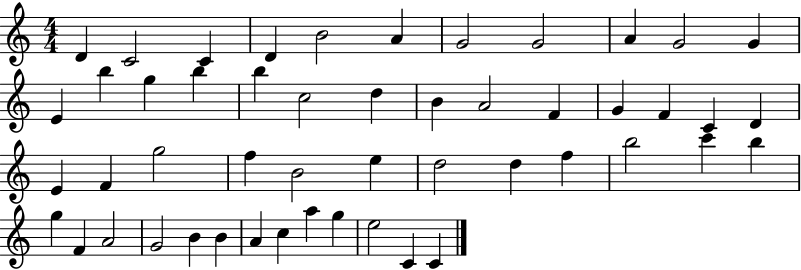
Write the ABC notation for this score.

X:1
T:
M:4/4
L:1/8
K:C
D2 C4 C2 | D2 B4 A2 | G4 G4 | A2 G4 G2 |
E2 b2 g2 b2 | b2 c4 d2 | B2 A4 F2 | G2 F2 C2 D2 |
E2 F2 g4 | f2 B4 e2 | d4 d2 f2 | b4 c'2 b2 |
g2 F2 A4 | G4 B2 B2 | A2 c2 a2 g2 | e4 C2 C2 |]